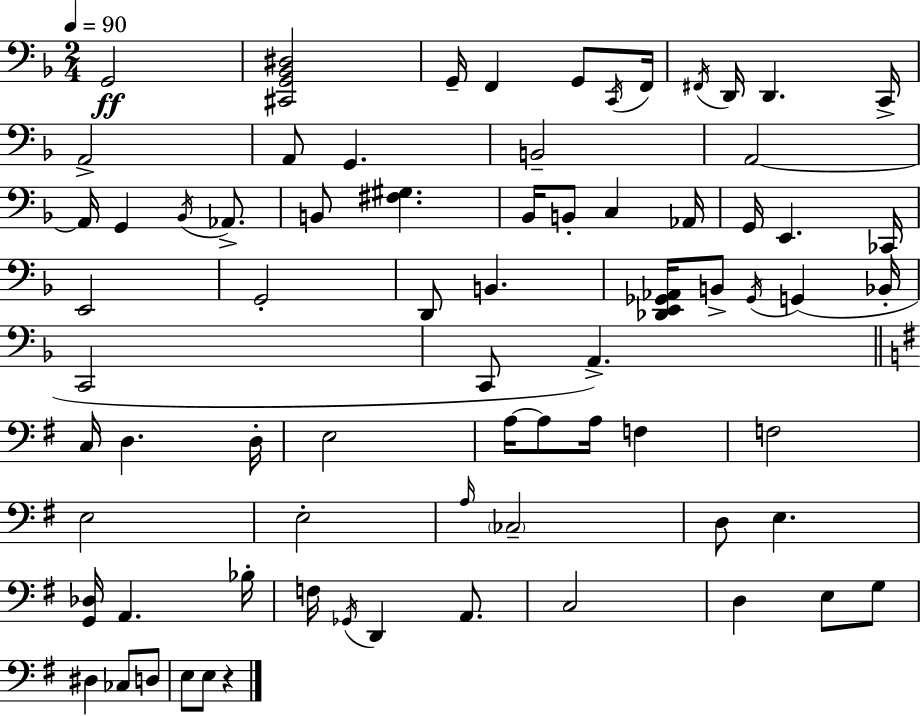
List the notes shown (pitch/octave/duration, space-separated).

G2/h [C#2,G2,Bb2,D#3]/h G2/s F2/q G2/e {C2/s} F2/s {F#2/s} D2/s D2/q. C2/s A2/h A2/e G2/q. B2/h A2/h A2/s G2/q {Bb2/s} Ab2/e. B2/e [F#3,G#3]/q. Bb2/s B2/e C3/q Ab2/s G2/s E2/q. Cb2/s E2/h G2/h D2/e B2/q. [Db2,E2,Gb2,Ab2]/s B2/e {Gb2/s} G2/q Bb2/s C2/h C2/e A2/q. C3/s D3/q. D3/s E3/h A3/s A3/e A3/s F3/q F3/h E3/h E3/h {A3/s} Cb3/h D3/e E3/q. [G2,Db3]/s A2/q. Bb3/s F3/s {Gb2/s} D2/q A2/e. C3/h D3/q E3/e G3/e D#3/q Cb3/e D3/e E3/e E3/e R/q